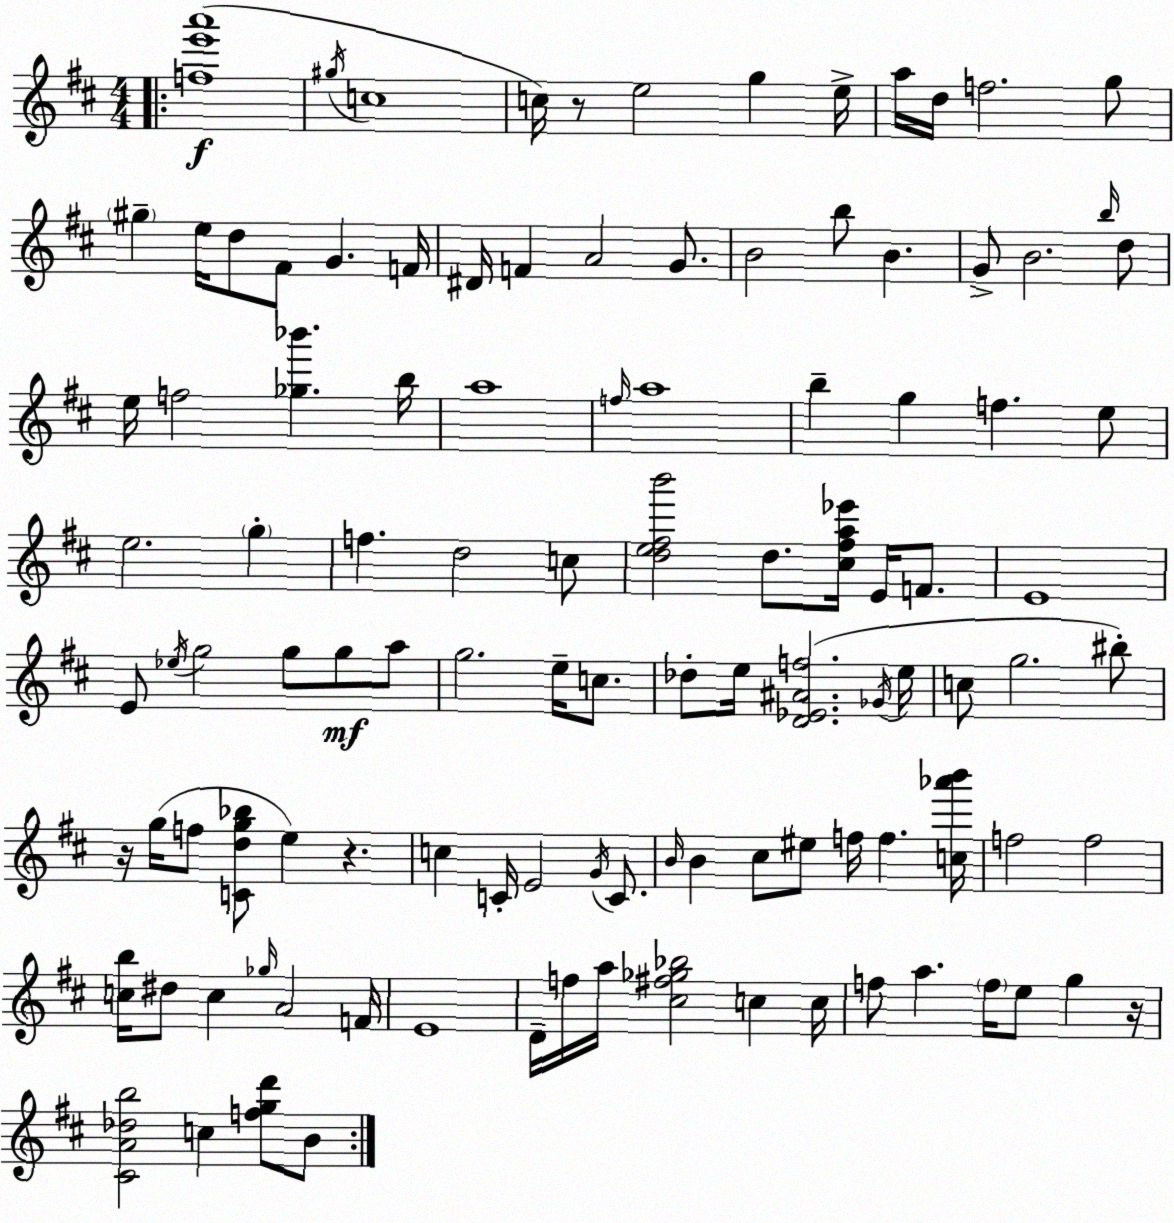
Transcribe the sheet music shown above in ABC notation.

X:1
T:
M:4/4
L:1/8
K:D
|: (!f![=fe'a']8 | {/^g/2} =c8 | =c/2) z e4 g2 !accent!e/2 | a/2 d/2 =f6 g |
!tenuto!^g2 e/2 d F =G3 =F/2 | ^D/2 =F2 A4 G3/2 | B4 b B3 | !accent!G B6 {b/2} d |
e/2 =f4 [_g_b']3 =b/2 | a8 | {=f/2} a8 | !tenuto!b2 g2 =f3 e |
e6 .g2 | =f3 d4 =c | [defb']4 d3/2 [cfa_e']/2 =E/2 =F3/2 | E8 |
E {/_e/2} g4 g !mf!g a | g6 !tenuto!e/2 =c3/2 | ._d e/2 ([=D_E^A=f]6 {/_G/2} =e/2 | =c g6 .^b) |
z/2 (g/2 =f [=Cdg_b] e2) z3 | =c2 .=C/2 E4 {/G/2} =C3/2 | {B/2} B2 c ^e =f/2 =f3 [=c_a'b']/2 | =f4 =f4 |
[=cb]/2 ^d =c2 {_g/2} A4 =F/2 | E8 | !tenuto!D/2 =f/2 a/2 [c^f_g_b]4 =c2 =c/2 | =f a3 =f/2 e g2 z/2 |
[CA_db]4 =c2 [=fg=d'] B :|